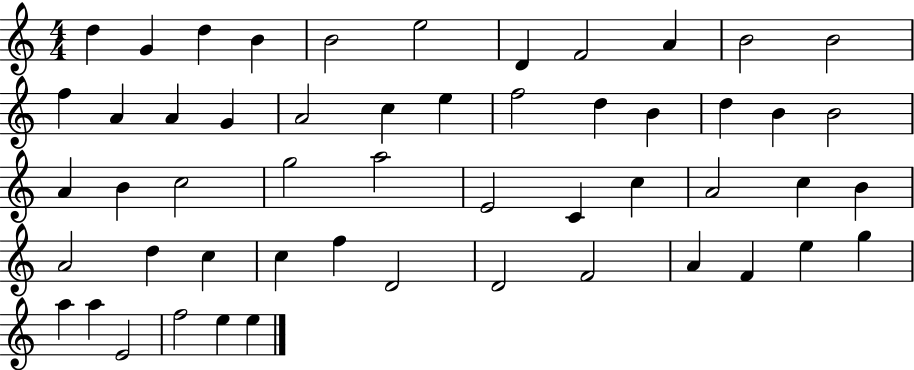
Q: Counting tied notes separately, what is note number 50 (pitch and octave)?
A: E4